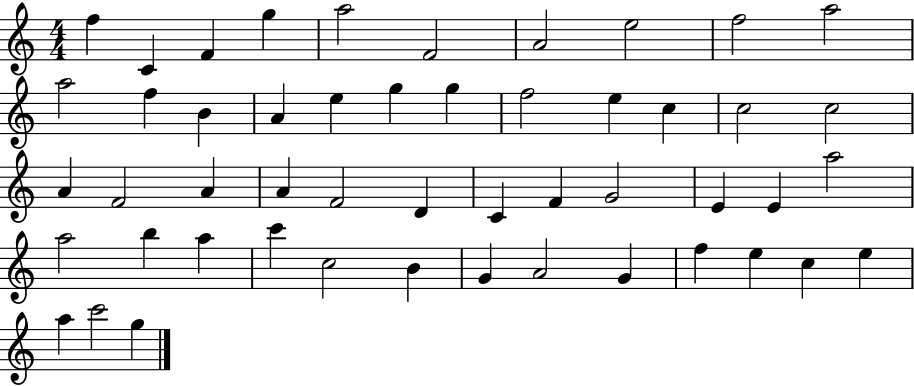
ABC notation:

X:1
T:
M:4/4
L:1/8
K:C
f2 C2 F2 g2 | a4 F4 | A4 e4 | f4 a4 |
a4 f2 B2 | A2 e2 g2 g2 | f4 e2 c2 | c4 c4 |
A2 F4 A2 | A2 F4 D2 | C2 F2 G4 | E2 E2 a4 |
a4 b2 a2 | c'2 c4 B2 | G2 A4 G2 | f2 e2 c2 e2 |
a2 c'4 g2 |]